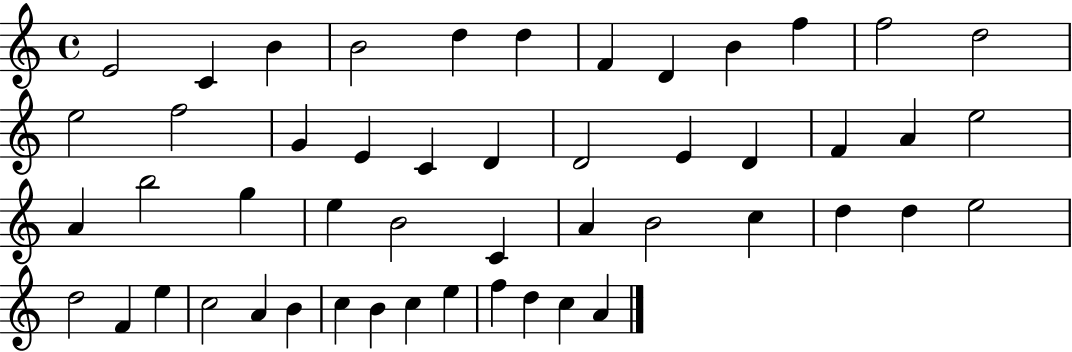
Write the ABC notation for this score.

X:1
T:
M:C
L:1/8
K:C
E4 C2 B2 | B4 d2 d2 | F2 D2 B2 f2 | f4 d4 |
e4 f4 | G2 E2 C2 D2 | D4 E2 D2 | F2 A2 e4 |
A2 b4 g2 | e2 B4 C2 | A2 B4 c2 | d2 d2 e4 |
d4 F2 e2 | c4 A2 B2 | c2 B2 c2 e2 | f2 d2 c2 A2 |]